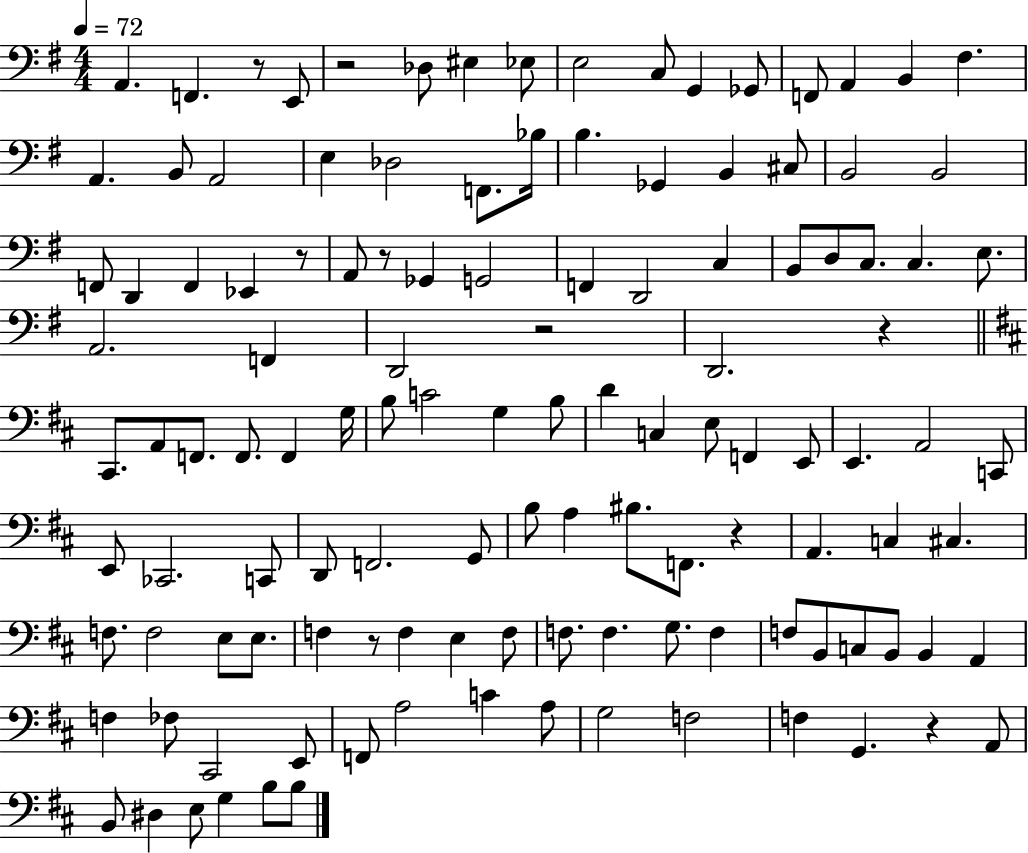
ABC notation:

X:1
T:
M:4/4
L:1/8
Q:1/4=72
K:G clef=bass
A,,3 =F,,3 z E,, | z4 _D, ^E,2 _E, | E,4 C, G,,2 _G,, | =F,, A,,2 B,,2 ^F,3 |
A,,3 B,, A,,4 | E,2 _D,4 =F,,3/2 _B,/2 | B,3 _G,,2 B,,2 ^C, | B,,4 B,,4 |
=F,, D,,2 =F,,2 _E,,2 z | A,, z _G,,2 =G,,4 | =F,,2 D,,4 C,2 | B,, D, C,3/2 C,3 E,3/2 |
A,,6 =F,,2 | D,,4 z4 | D,,6 z2 ||
K:D clef=bass
C,,3/2 A,, =F,,3/2 =F,,3/2 =F,,2 G,/2 | B, =C4 G,2 B, | D2 =C,2 E, =F,,2 E,, | E,,3 A,,4 =C,, |
E,, _C,,6 =C,, | D,, =F,,6 G,, | B, A,2 ^B,3/2 =F,,3/2 z2 | A,,3 =C,2 ^C,3 |
=F,3/2 =F,4 E, E,3/2 | =F,2 z =F,2 E,2 =F, | =F,3/2 =F,3 G,3/2 =F,2 | =F, B,, =C, B,, B,,2 A,,2 |
=F,2 _F, C,,4 E,, | =F,, A,4 =C2 A, | G,4 =F,4 | =F,2 G,,3 z2 A,, |
B,, ^D,2 E, G,2 B, B, |]